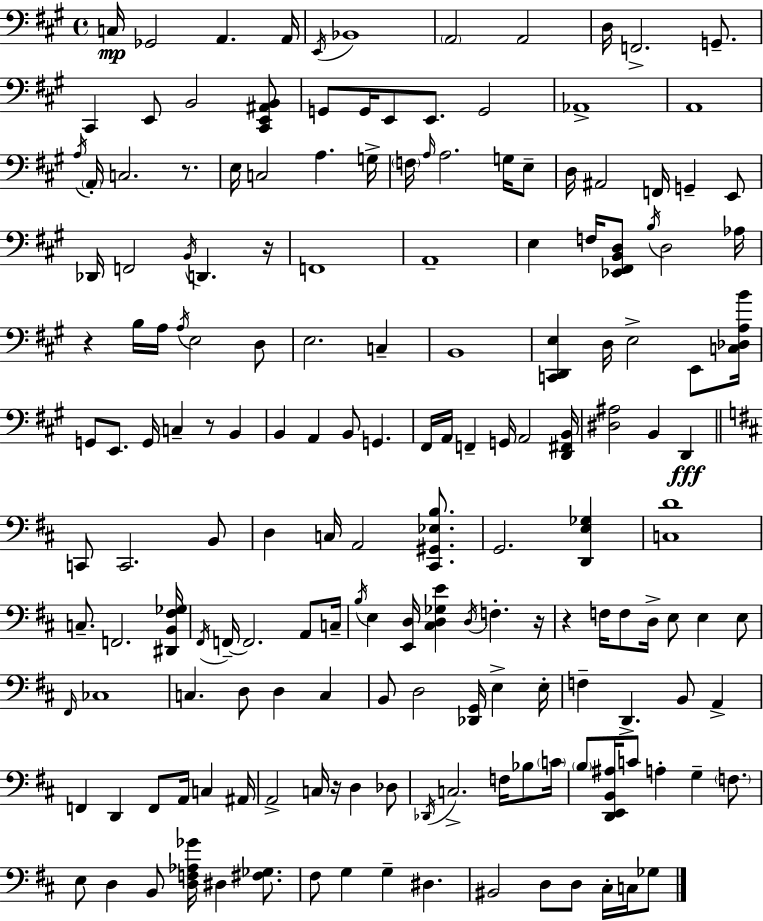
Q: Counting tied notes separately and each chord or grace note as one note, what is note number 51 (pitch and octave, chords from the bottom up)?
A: Ab3